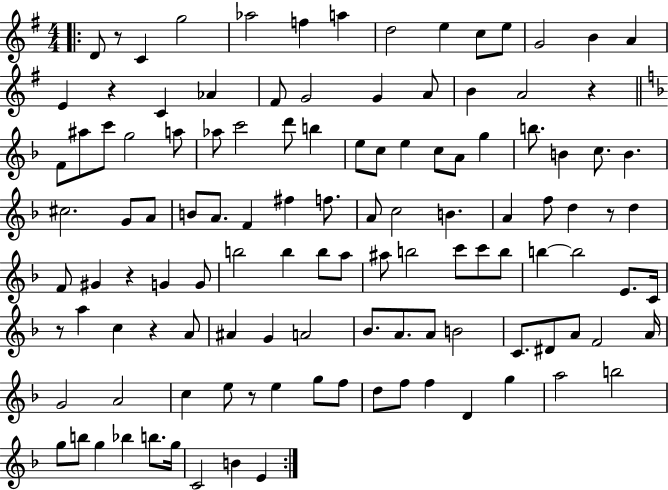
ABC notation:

X:1
T:
M:4/4
L:1/8
K:G
|: D z C2 g4 | _a4 =f2 =a2 | d4 e2 c e | G4 B2 A2 |
E2 z2 C2 _A2 | F G4 G2 A | B2 A4 z2 ||
K:F
F ^a c' g4 =a | _a c'4 d' =b2 | e c e2 c A g2 | =b3/2 =B2 c3/2 =B3 |
^c6 G A | =B A3/2 F2 ^f2 =f3/2 | A c4 =B3 | A2 f d2 z d2 |
F ^G2 z2 =G2 =G | =b4 =b2 =b a | ^a =b4 c' c' =b | =b2- =b4 E3/2 C/2 |
z a2 c2 z2 A | ^A2 G2 =A4 | B3/2 A3/2 A =B4 | C3/2 ^D A F4 A/2 |
G4 A4 | c2 e z e2 g f | d f f2 D2 g2 | a4 =b4 |
g =b g2 _b2 =b3/2 g/2 | C4 =B2 E2 :|